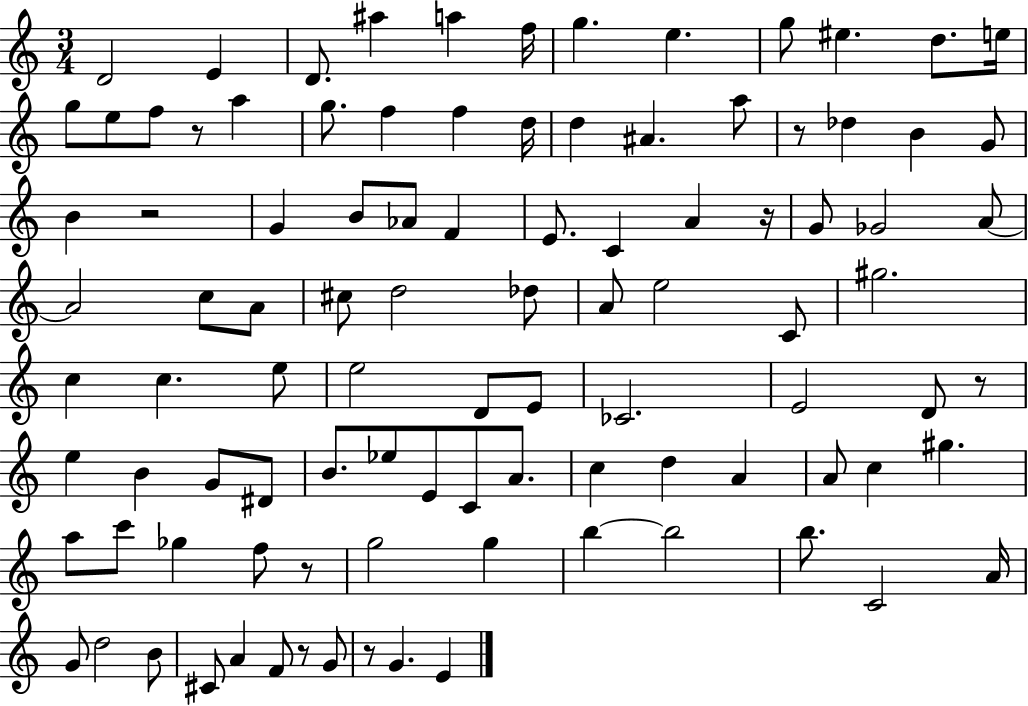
{
  \clef treble
  \numericTimeSignature
  \time 3/4
  \key c \major
  d'2 e'4 | d'8. ais''4 a''4 f''16 | g''4. e''4. | g''8 eis''4. d''8. e''16 | \break g''8 e''8 f''8 r8 a''4 | g''8. f''4 f''4 d''16 | d''4 ais'4. a''8 | r8 des''4 b'4 g'8 | \break b'4 r2 | g'4 b'8 aes'8 f'4 | e'8. c'4 a'4 r16 | g'8 ges'2 a'8~ | \break a'2 c''8 a'8 | cis''8 d''2 des''8 | a'8 e''2 c'8 | gis''2. | \break c''4 c''4. e''8 | e''2 d'8 e'8 | ces'2. | e'2 d'8 r8 | \break e''4 b'4 g'8 dis'8 | b'8. ees''8 e'8 c'8 a'8. | c''4 d''4 a'4 | a'8 c''4 gis''4. | \break a''8 c'''8 ges''4 f''8 r8 | g''2 g''4 | b''4~ b''2 | b''8. c'2 a'16 | \break g'8 d''2 b'8 | cis'8 a'4 f'8 r8 g'8 | r8 g'4. e'4 | \bar "|."
}